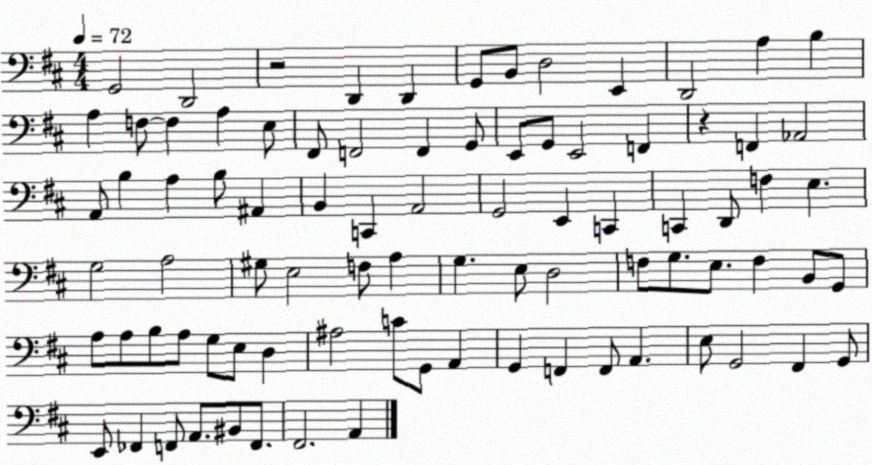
X:1
T:
M:4/4
L:1/8
Q:1/4=72
K:D clef=bass
G,,4 D,,4 | z4 D,,2 D,,2 | G,, B,, D,4 E,,2 | D,,4 A,2 B,2 |
A,2 =F,- =F,2 A,2 E, | F,, =F,,4 =F,,2 G,, | E,, G,, E,,4 =F,,2 | z2 =F,,2 _A,,4 |
A,, B,2 A,2 B, ^A,,2 | B,,2 =C,,2 A,,4 | G,,4 E,,2 =C,,2 | =C,,2 D,, =F,2 E,3 |
G,4 A,4 | ^G, E,4 =F, A,2 | G,3 E, D,4 | =F, G,3/2 E,3/2 =F,2 B,, G,, |
A, A, B, A, G, E, D,2 | ^A,4 =C G,, =A,,2 | G,,2 =F,,2 =F,, A,,3 | E, G,,4 F,,2 G,, |
E,, _F,,2 =F,, A,,3/2 ^B,, =F,,3/2 | F,,6 A,,2 |]